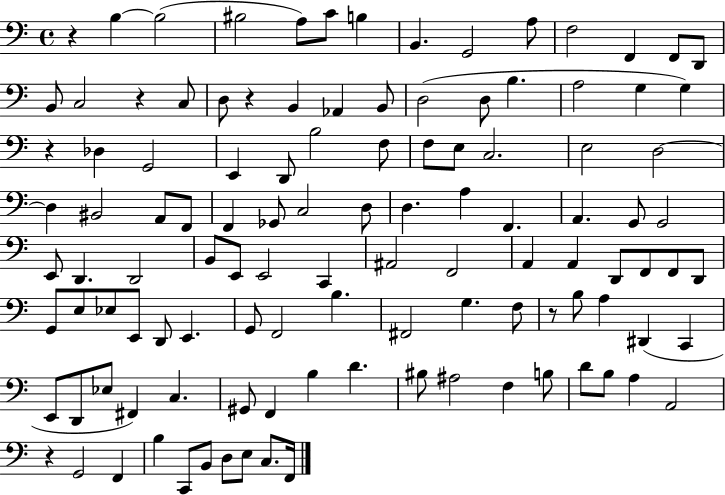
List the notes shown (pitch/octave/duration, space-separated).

R/q B3/q B3/h B#3/h A3/e C4/e B3/q B2/q. G2/h A3/e F3/h F2/q F2/e D2/e B2/e C3/h R/q C3/e D3/e R/q B2/q Ab2/q B2/e D3/h D3/e B3/q. A3/h G3/q G3/q R/q Db3/q G2/h E2/q D2/e B3/h F3/e F3/e E3/e C3/h. E3/h D3/h D3/q B#2/h A2/e F2/e F2/q Gb2/e C3/h D3/e D3/q. A3/q F2/q. A2/q. G2/e G2/h E2/e D2/q. D2/h B2/e E2/e E2/h C2/q A#2/h F2/h A2/q A2/q D2/e F2/e F2/e D2/e G2/e E3/e Eb3/e E2/e D2/e E2/q. G2/e F2/h B3/q. F#2/h G3/q. F3/e R/e B3/e A3/q D#2/q C2/q E2/e D2/e Eb3/e F#2/q C3/q. G#2/e F2/q B3/q D4/q. B#3/e A#3/h F3/q B3/e D4/e B3/e A3/q A2/h R/q G2/h F2/q B3/q C2/e B2/e D3/e E3/e C3/e. F2/s